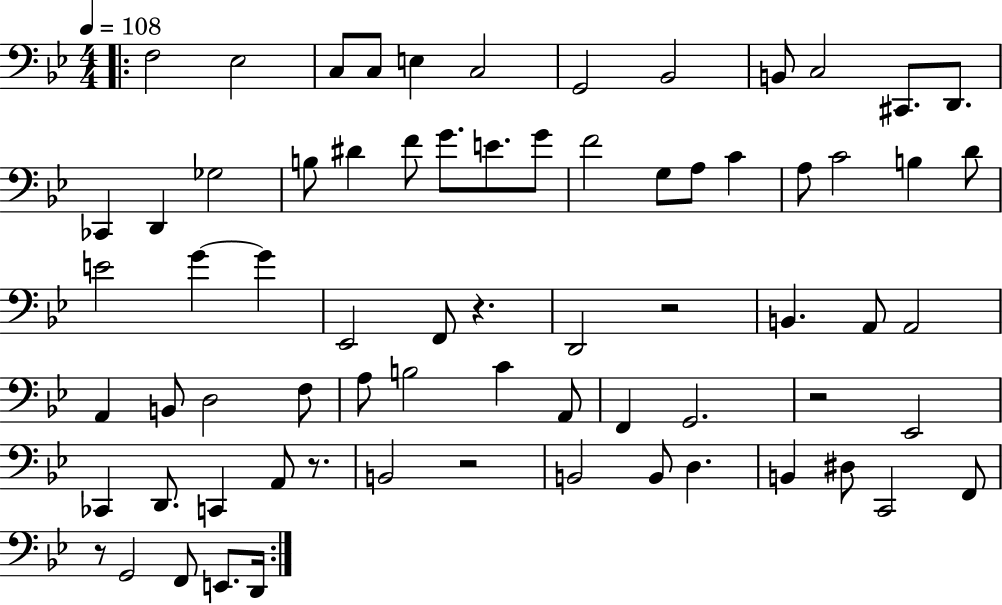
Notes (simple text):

F3/h Eb3/h C3/e C3/e E3/q C3/h G2/h Bb2/h B2/e C3/h C#2/e. D2/e. Cb2/q D2/q Gb3/h B3/e D#4/q F4/e G4/e. E4/e. G4/e F4/h G3/e A3/e C4/q A3/e C4/h B3/q D4/e E4/h G4/q G4/q Eb2/h F2/e R/q. D2/h R/h B2/q. A2/e A2/h A2/q B2/e D3/h F3/e A3/e B3/h C4/q A2/e F2/q G2/h. R/h Eb2/h Cb2/q D2/e. C2/q A2/e R/e. B2/h R/h B2/h B2/e D3/q. B2/q D#3/e C2/h F2/e R/e G2/h F2/e E2/e. D2/s